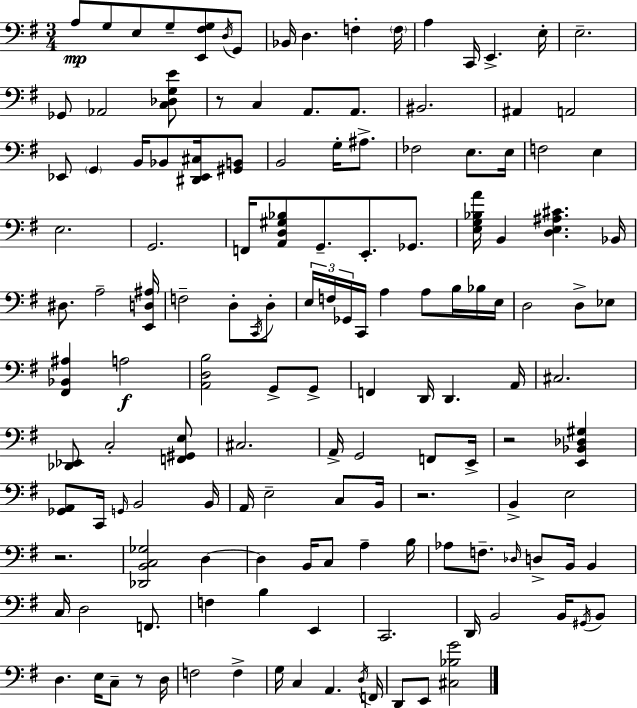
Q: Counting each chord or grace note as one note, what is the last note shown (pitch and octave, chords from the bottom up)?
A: [C#3,Bb3,G4]